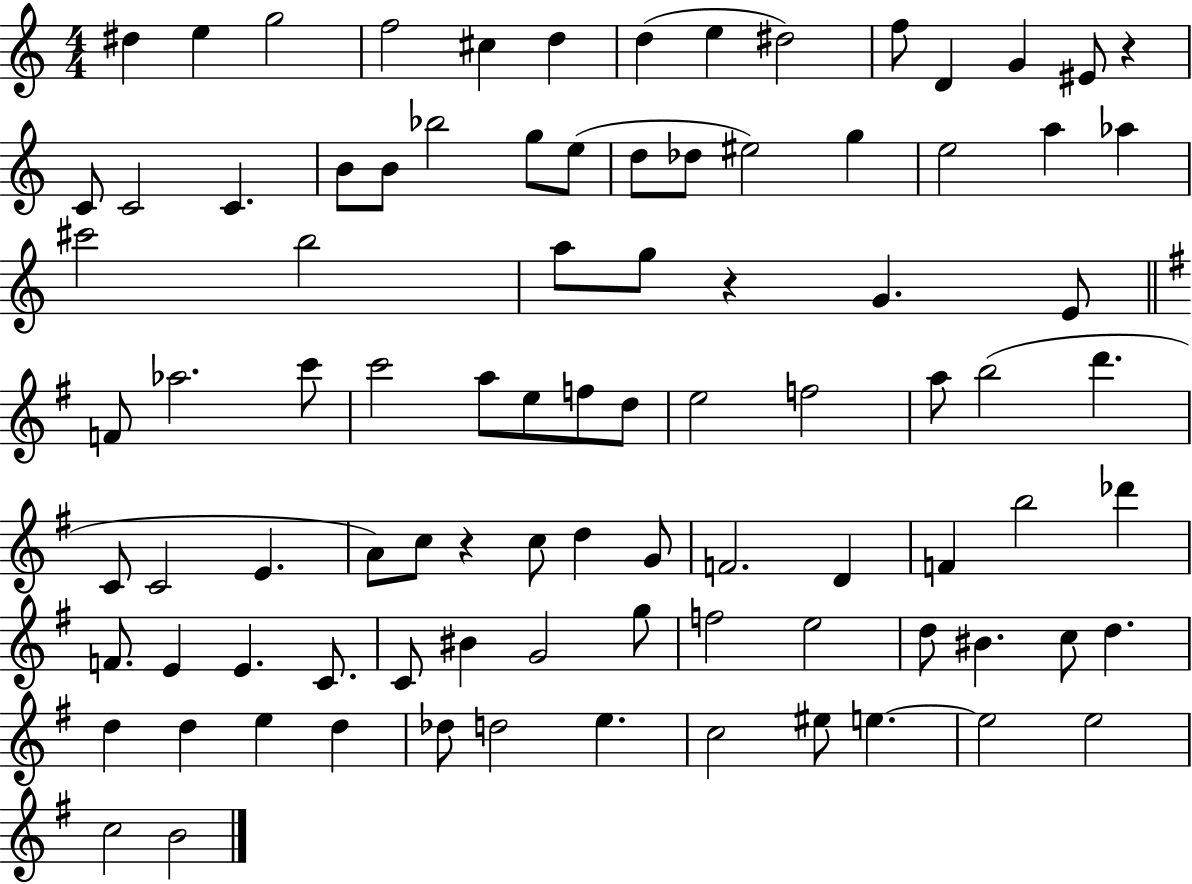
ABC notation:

X:1
T:
M:4/4
L:1/8
K:C
^d2 e2 g4 | f4 ^c2 d2 | (d2 e2 ^d4) | f D2 G2 ^E z2 |
C C4 C3 | B B _b4 g (e | d _d ^e4) g2 | e4 a2 _a2 |
^c'4 b4 | a g z2 G3 E ||
K:Em
=F _a6 c' | c'4 a e =f d | e4 =f4 | a (b4 d'3 |
C C4 E3 | A) c z2 c d2 G | =F6 D2 | =F2 b4 _d'2 |
=F3/2 E2 E3 C3/2 | C ^B2 G4 g | =f4 e4 | d ^B3 c d3 |
d2 d2 e2 d2 | _d =d4 e3 | c4 ^e =e3- | e4 e4 |
c4 B4 |]